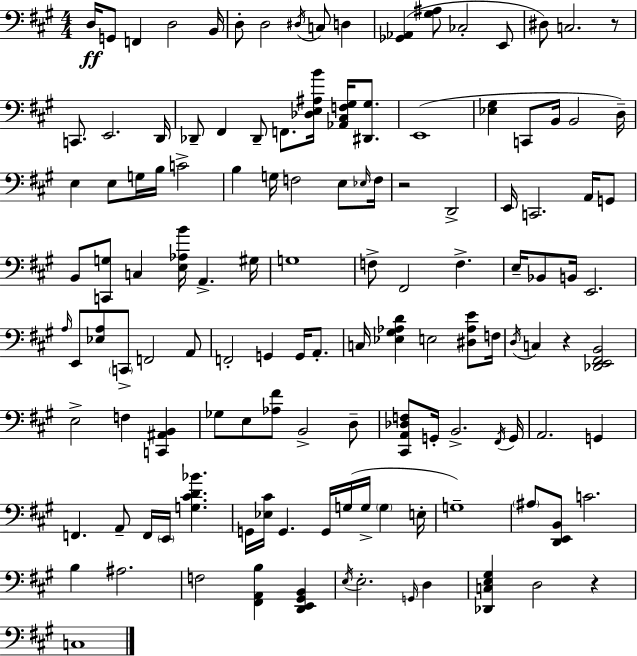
{
  \clef bass
  \numericTimeSignature
  \time 4/4
  \key a \major
  d16\ff g,8 f,4 d2 b,16 | d8-. d2 \acciaccatura { dis16 } c8 d4 | <ges, aes,>4( <gis ais>8 ces2-. e,8 | dis8) c2. r8 | \break c,8. e,2. d,16 | des,8-- fis,4 des,8-- f,8. <des e ais b'>16 <aes, cis f gis>16 <dis, gis>8. | e,1( | <ees gis>4 c,8 b,16 b,2 d16--) | \break e4 e8 g16 b16 c'2-> | b4 g16 f2 e8 \grace { ees16 } f16 | r2 d,2-> | e,16 c,2. a,16 g,8 | \break b,8 <c, g>8 c4 <e aes b'>16 a,4.-> gis16 | g1 | f8-> fis,2 f4.-> | e16-- bes,8 b,16 e,2. | \break \grace { a16 } e,8 <ees a>8 \parenthesize c,8-> f,2 a,8 | f,2-. g,4 g,16 a,8.-. | c16 <ees gis aes d'>4 e2 <dis aes e'>8 f16 | \acciaccatura { d16 } c4 r4 <des, e, fis, b,>2 | \break e2-> f4 <c, ais, b,>4 | ges8 e8 <aes fis'>8 b,2-> d8-- | <cis, a, des f>8 g,16-. b,2.-> \acciaccatura { fis,16 } g,16 | a,2. g,4 | \break f,4. a,8-- f,16 \parenthesize e,16 <g cis' d' bes'>4. | g,16 <ees cis'>16 g,4. g,16 g16( g16-> \parenthesize g4 e16-. | g1--) | \parenthesize ais8 <d, e, b,>8 c'2. | \break b4 ais2. | f2 <fis, a, b>4 <d, e, gis, b,>4 | \acciaccatura { e16 } e2.-. \grace { g,16 } d4 | <des, c e gis>4 d2 r4 | \break c1 | \bar "|."
}